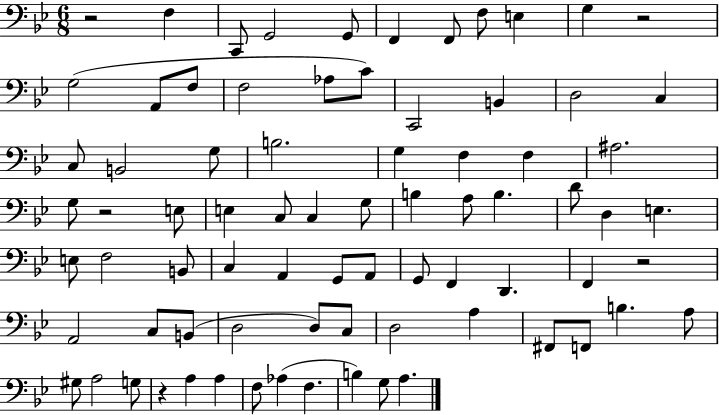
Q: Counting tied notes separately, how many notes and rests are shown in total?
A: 78